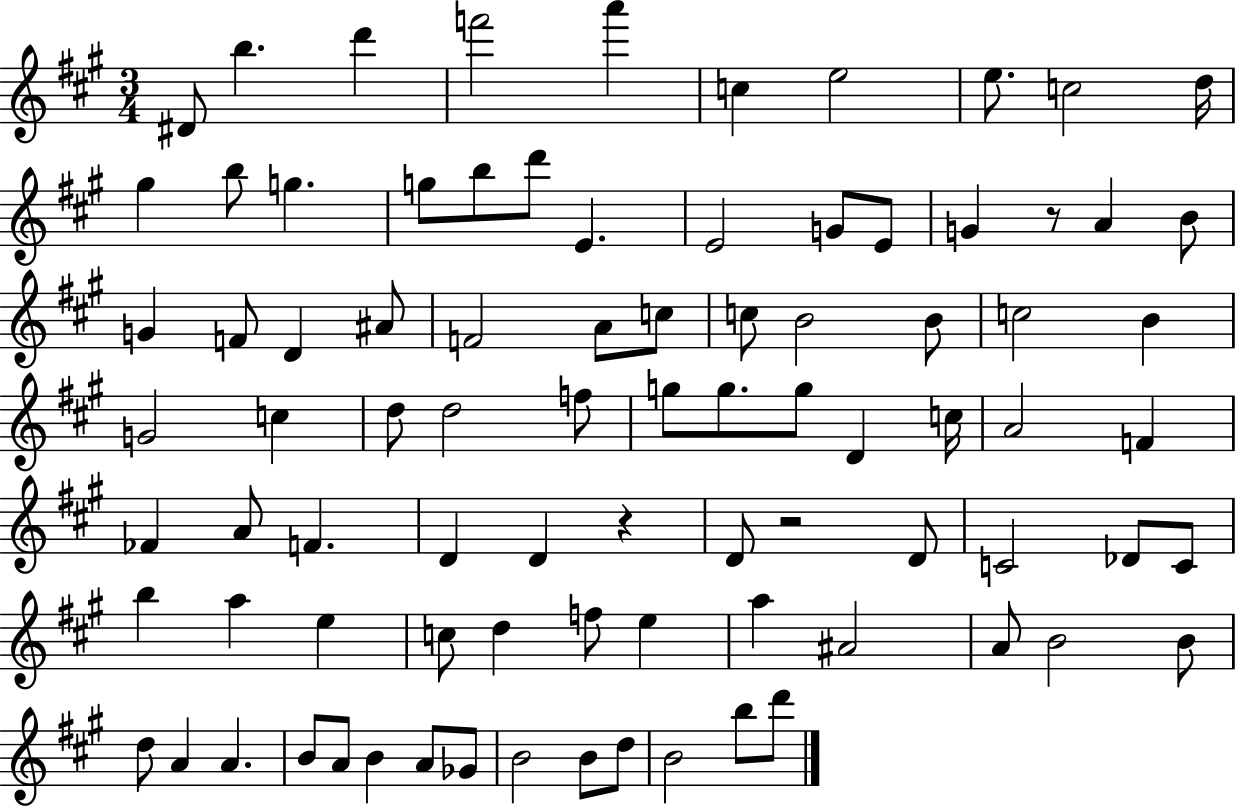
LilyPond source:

{
  \clef treble
  \numericTimeSignature
  \time 3/4
  \key a \major
  dis'8 b''4. d'''4 | f'''2 a'''4 | c''4 e''2 | e''8. c''2 d''16 | \break gis''4 b''8 g''4. | g''8 b''8 d'''8 e'4. | e'2 g'8 e'8 | g'4 r8 a'4 b'8 | \break g'4 f'8 d'4 ais'8 | f'2 a'8 c''8 | c''8 b'2 b'8 | c''2 b'4 | \break g'2 c''4 | d''8 d''2 f''8 | g''8 g''8. g''8 d'4 c''16 | a'2 f'4 | \break fes'4 a'8 f'4. | d'4 d'4 r4 | d'8 r2 d'8 | c'2 des'8 c'8 | \break b''4 a''4 e''4 | c''8 d''4 f''8 e''4 | a''4 ais'2 | a'8 b'2 b'8 | \break d''8 a'4 a'4. | b'8 a'8 b'4 a'8 ges'8 | b'2 b'8 d''8 | b'2 b''8 d'''8 | \break \bar "|."
}